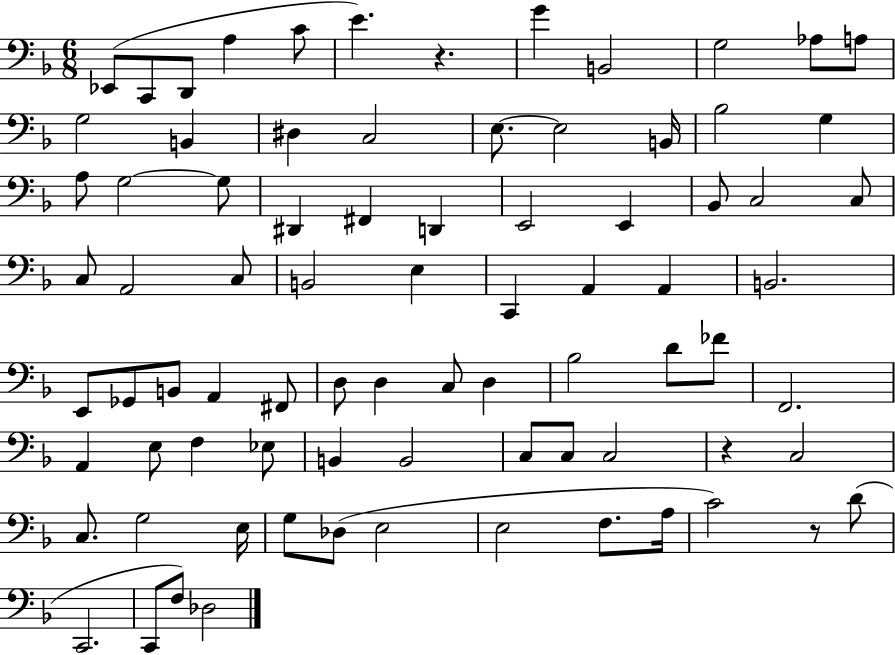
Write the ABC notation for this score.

X:1
T:
M:6/8
L:1/8
K:F clef=bass
(_E,, C,, D,, A,2 C | E3) z3 | G2 =B,,4 | G,4 _A, =A, |
G,4 =B,,2 | ^D,2 C,4 | E,3/2- E,4 =B,,/2 | B,4 G,2 |
A, G,4- G, | ^D,,2 ^F,,2 =D,,2 | E,,4 E,,2 | B,, C,4 C, |
C, A,,4 C, | =B,,4 E,2 | C,,2 A,,2 A,,2 | =B,,6 |
E,, _G,, =B,, A,,2 ^F,, | D, D,2 C, D,2 | B,4 D _F | F,,6 |
A,,2 E, F,2 _E, | =B,,2 =B,,4 | C, C, C,4 | z2 C,4 |
C,3/2 G,4 E,/2 | G, (_D, E,4 | E,4 F,3/2 A,/2 | C4) z (D |
C,,6 | C,, F,) _D,4 |]